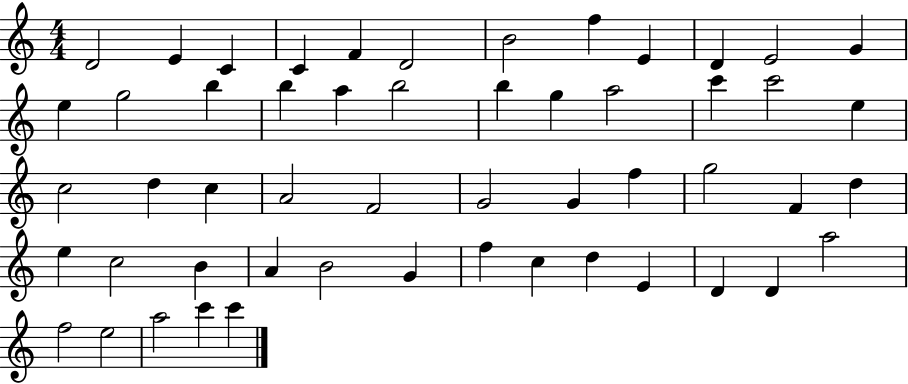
D4/h E4/q C4/q C4/q F4/q D4/h B4/h F5/q E4/q D4/q E4/h G4/q E5/q G5/h B5/q B5/q A5/q B5/h B5/q G5/q A5/h C6/q C6/h E5/q C5/h D5/q C5/q A4/h F4/h G4/h G4/q F5/q G5/h F4/q D5/q E5/q C5/h B4/q A4/q B4/h G4/q F5/q C5/q D5/q E4/q D4/q D4/q A5/h F5/h E5/h A5/h C6/q C6/q